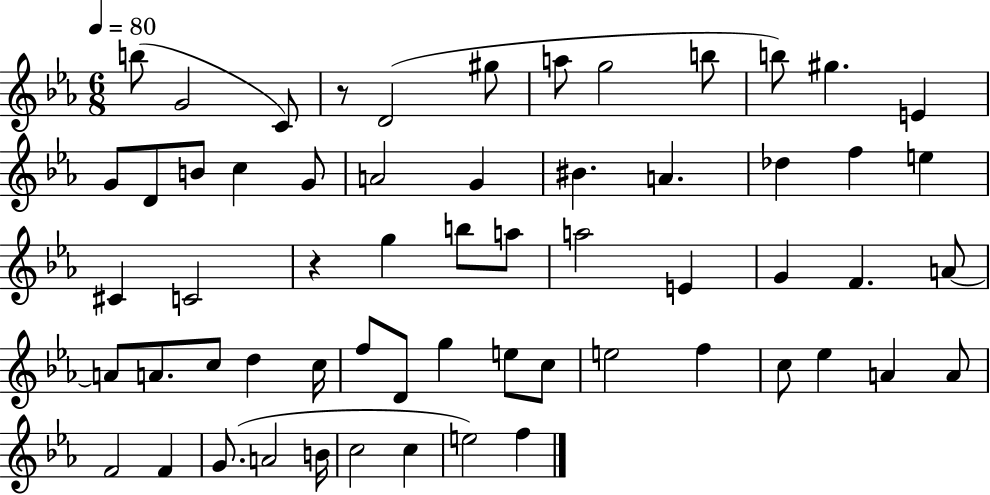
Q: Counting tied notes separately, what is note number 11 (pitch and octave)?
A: E4